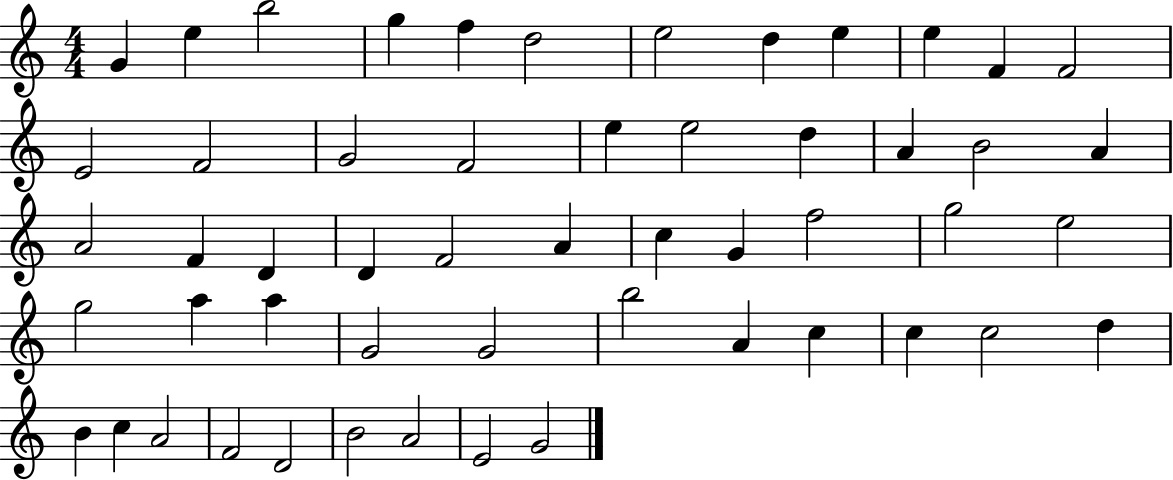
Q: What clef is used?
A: treble